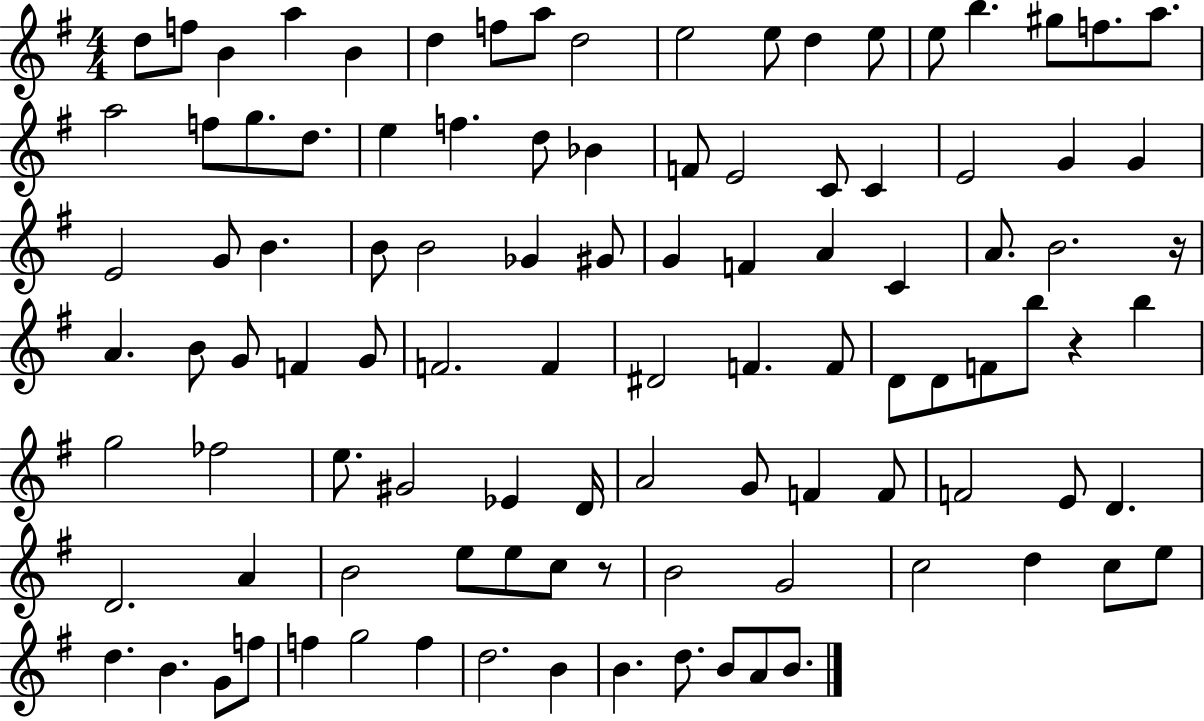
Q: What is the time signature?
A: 4/4